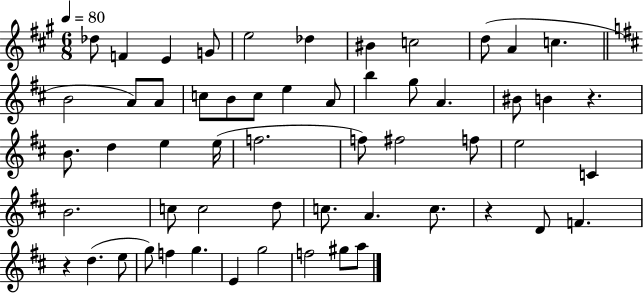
Db5/e F4/q E4/q G4/e E5/h Db5/q B#4/q C5/h D5/e A4/q C5/q. B4/h A4/e A4/e C5/e B4/e C5/e E5/q A4/e B5/q G5/e A4/q. B#4/e B4/q R/q. B4/e. D5/q E5/q E5/s F5/h. F5/e F#5/h F5/e E5/h C4/q B4/h. C5/e C5/h D5/e C5/e. A4/q. C5/e. R/q D4/e F4/q. R/q D5/q. E5/e G5/e F5/q G5/q. E4/q G5/h F5/h G#5/e A5/e